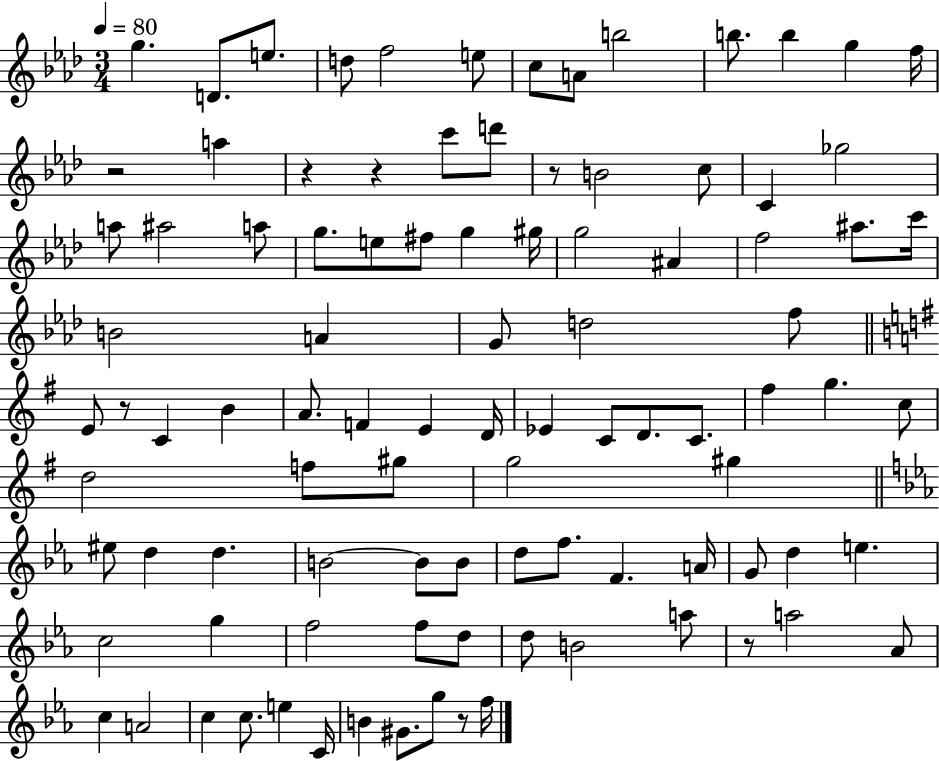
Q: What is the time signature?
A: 3/4